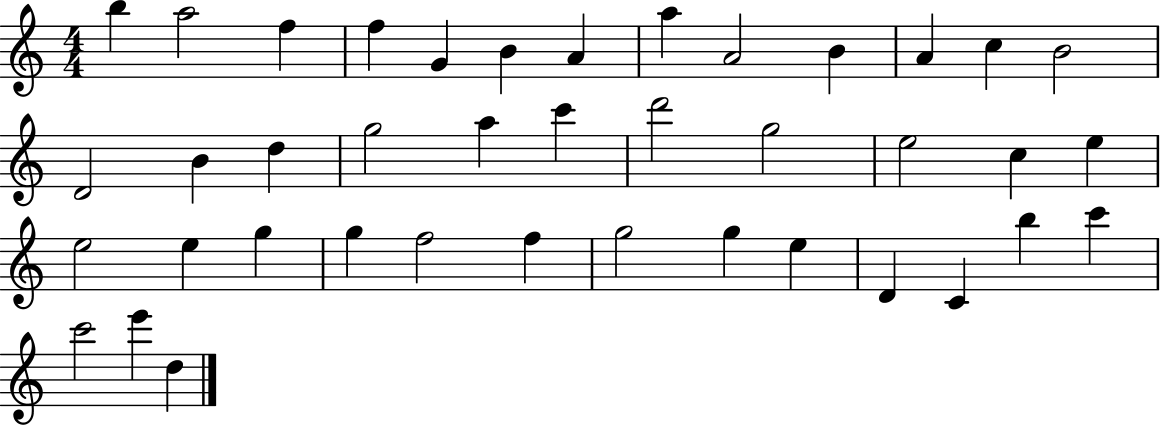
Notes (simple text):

B5/q A5/h F5/q F5/q G4/q B4/q A4/q A5/q A4/h B4/q A4/q C5/q B4/h D4/h B4/q D5/q G5/h A5/q C6/q D6/h G5/h E5/h C5/q E5/q E5/h E5/q G5/q G5/q F5/h F5/q G5/h G5/q E5/q D4/q C4/q B5/q C6/q C6/h E6/q D5/q